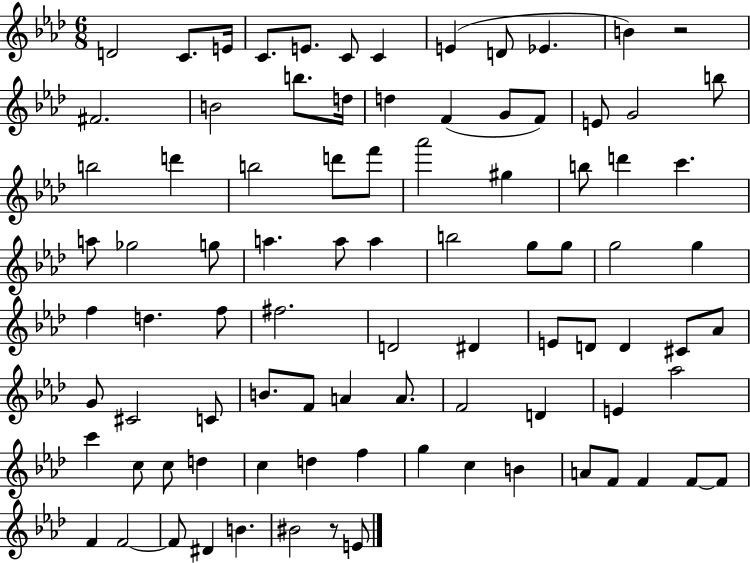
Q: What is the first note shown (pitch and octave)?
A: D4